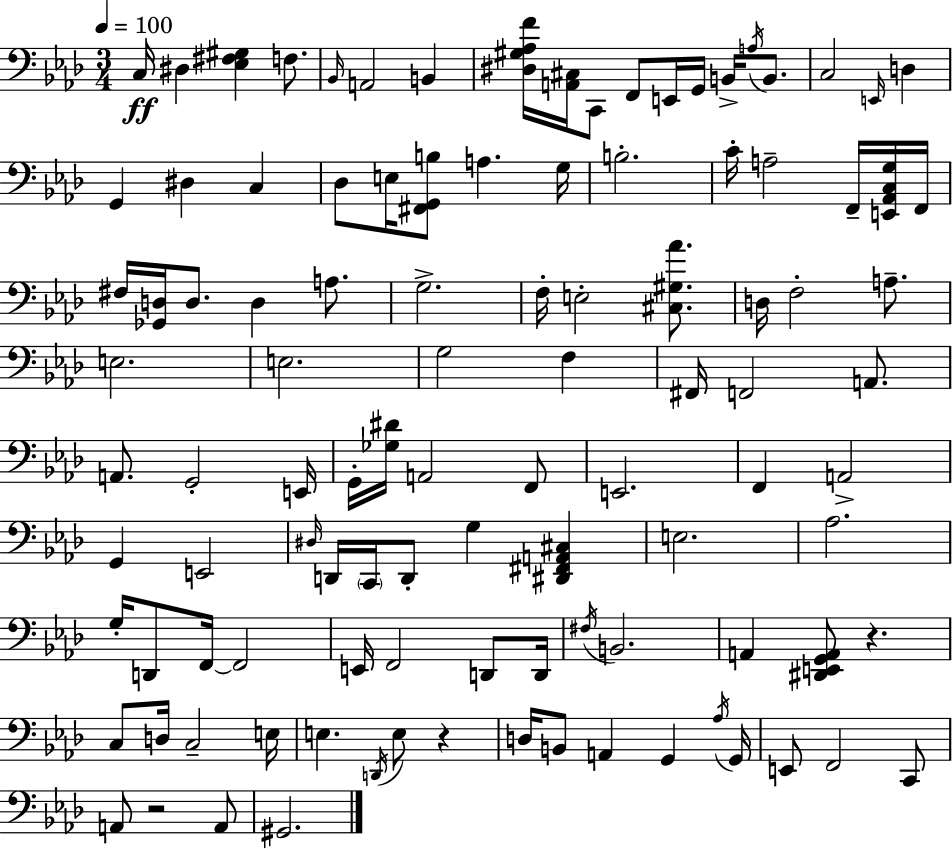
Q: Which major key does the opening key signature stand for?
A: Ab major